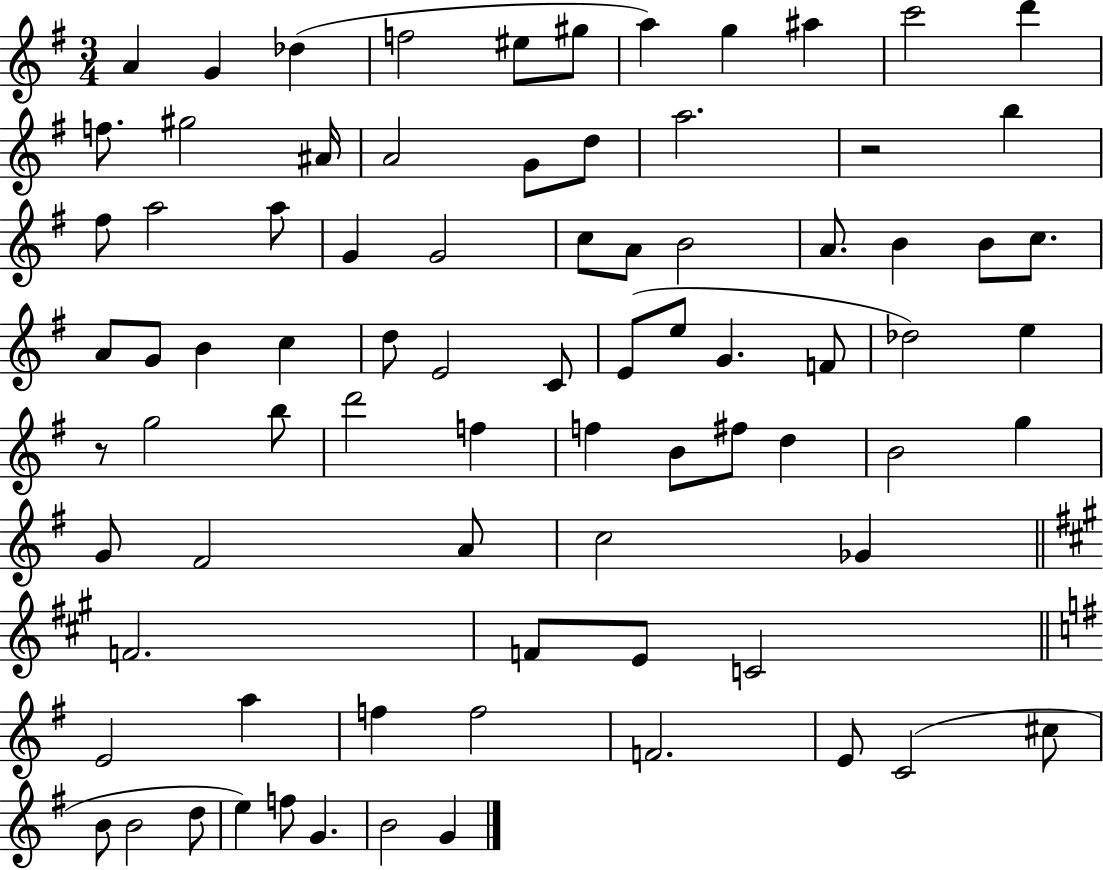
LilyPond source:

{
  \clef treble
  \numericTimeSignature
  \time 3/4
  \key g \major
  a'4 g'4 des''4( | f''2 eis''8 gis''8 | a''4) g''4 ais''4 | c'''2 d'''4 | \break f''8. gis''2 ais'16 | a'2 g'8 d''8 | a''2. | r2 b''4 | \break fis''8 a''2 a''8 | g'4 g'2 | c''8 a'8 b'2 | a'8. b'4 b'8 c''8. | \break a'8 g'8 b'4 c''4 | d''8 e'2 c'8 | e'8( e''8 g'4. f'8 | des''2) e''4 | \break r8 g''2 b''8 | d'''2 f''4 | f''4 b'8 fis''8 d''4 | b'2 g''4 | \break g'8 fis'2 a'8 | c''2 ges'4 | \bar "||" \break \key a \major f'2. | f'8 e'8 c'2 | \bar "||" \break \key g \major e'2 a''4 | f''4 f''2 | f'2. | e'8 c'2( cis''8 | \break b'8 b'2 d''8 | e''4) f''8 g'4. | b'2 g'4 | \bar "|."
}